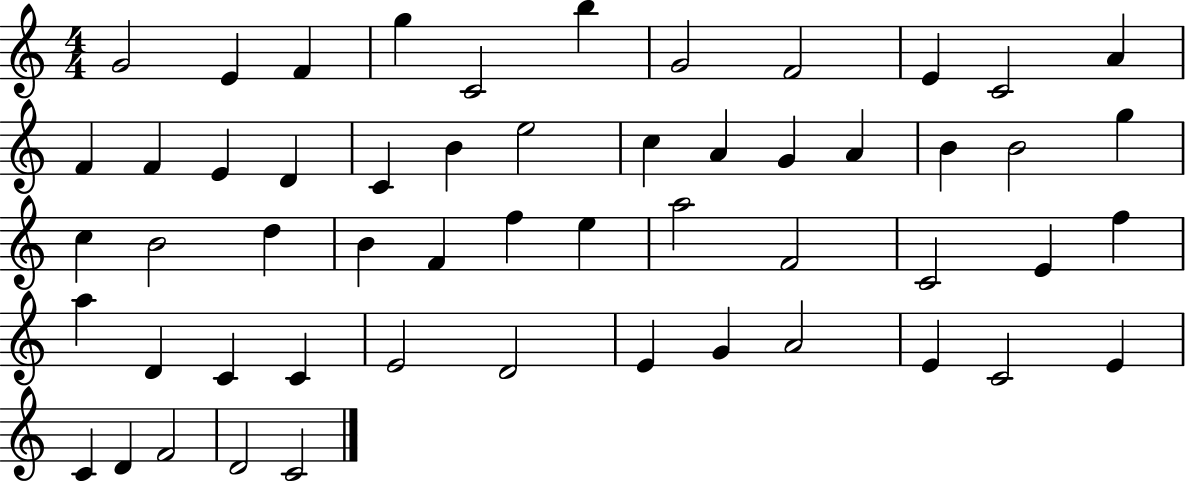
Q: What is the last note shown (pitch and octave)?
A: C4